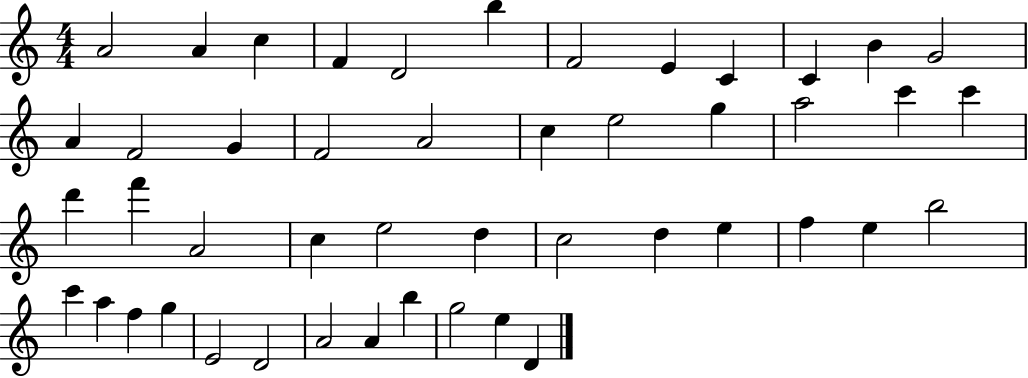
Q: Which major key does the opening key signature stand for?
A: C major